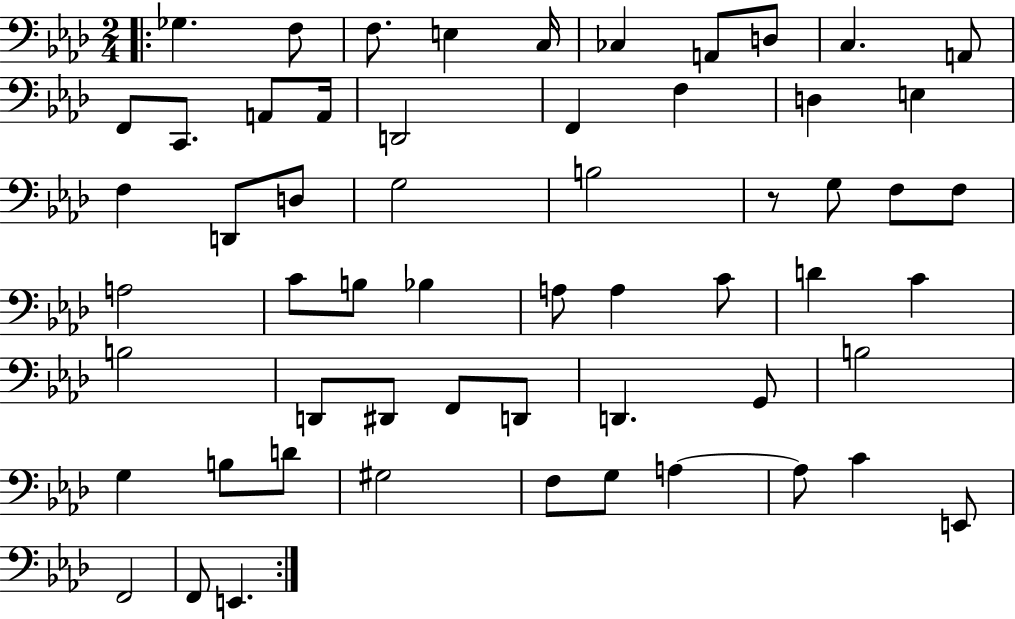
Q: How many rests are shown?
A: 1